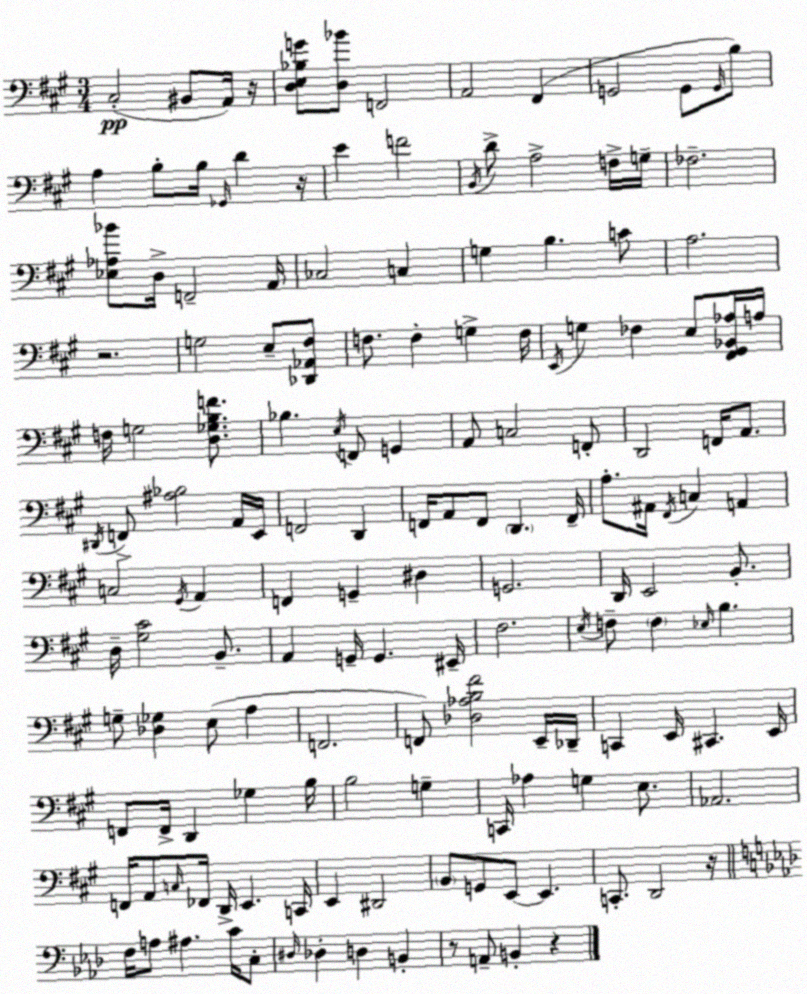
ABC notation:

X:1
T:
M:3/4
L:1/8
K:A clef=bass
(!pp!.C,4 ^B,, A,,/2) z/2 | [D,E,_B,=G] [D,_B] =F,,4 | A,,4 (F,,2 | =G,,4 =G,, {=G,,/2} B,) |
A,2 .B, B,/2 {_G,,/2} D2 z/2 | E2 =F4 | {/B,,/2} !accent!D !accent!A,4 !accent!=F,/2 !tenuto!=G,/2 | !tenuto!_F,6 |
[_E,_A,_B] !accent!D,/2 !tenuto!=F,,4 =A,,/2 | _C,4 =C,2 | =G,2 B,3 =C | A,6 |
z6 | =G,4 !tenuto!E, [_D,,_A,,F,] | =F,3/2 .=F,2 !accent!=G,2 =F,/2 | {/E,,/2} =G,2 _F,2 E, [^F,,^G,,_B,,_A,]/2 =A,/2 |
=F,/2 =G,4 [D,_G,B,=F]3/2 | _B,3 {/E,/2} =F,, =G,,2 | A,, =C,4 .=F,, | D,,4 =F,,/2 A,,3/2 |
{/^D,,/2} !accent!=F,, [^A,_B,]4 =A,,/2 E,,/2 | =F,,4 D,,2 | =F,,/2 A,, =F,, D,,3 !tenuto!=F,,/2 | .A,3/2 ^A,,/2 {/F,,/2} =C,2 =A,,2 |
=C,4 {/G,,/2} A,,2 | =F,,2 !tenuto!=G,,2 ^D,2 | =G,,6 | D,,/2 E,,4 .B,,3/2 |
!tenuto!D,/2 [G,C]4 !tenuto!B,,3/2 | A,,2 !tenuto!=G,,/2 =G,,3 !tenuto!^E,,/2 | F,6 | {/E,/2} !tenuto!=F, =F,2 {_E,/2} B,3 |
!tenuto!=G, [_D,_G,]2 (E, A,2 | =F,,6 | =F,,) [_D,_A,B,^F]4 !tenuto!E,,/2 !tenuto!_D,,/2 | =C,,2 E,,/2 ^C,,3 E,,/2 |
=F,, !accent!=F,,/2 D,,2 _G,2 B,/2 | B,4 !tenuto!=G,2 | =C,,/2 _A,2 =G,2 E,3/2 | _A,,6 |
=F,,/2 A,, {=C,/2} _F,,/2 !accent!D,,/2 E,,3 =C,,/2 | E,,2 ^D,,4 | B,, =G,, E,,- E,,3 | .=C,,3/2 D,,4 z/2 ||
K:Ab clef=bass
F,/2 =A, ^A,3 C/2 .C, | {^D,/2} ._D,2 =D,2 .=B,,2 | z !tenuto!=A,, .=B,,2 z2 |]